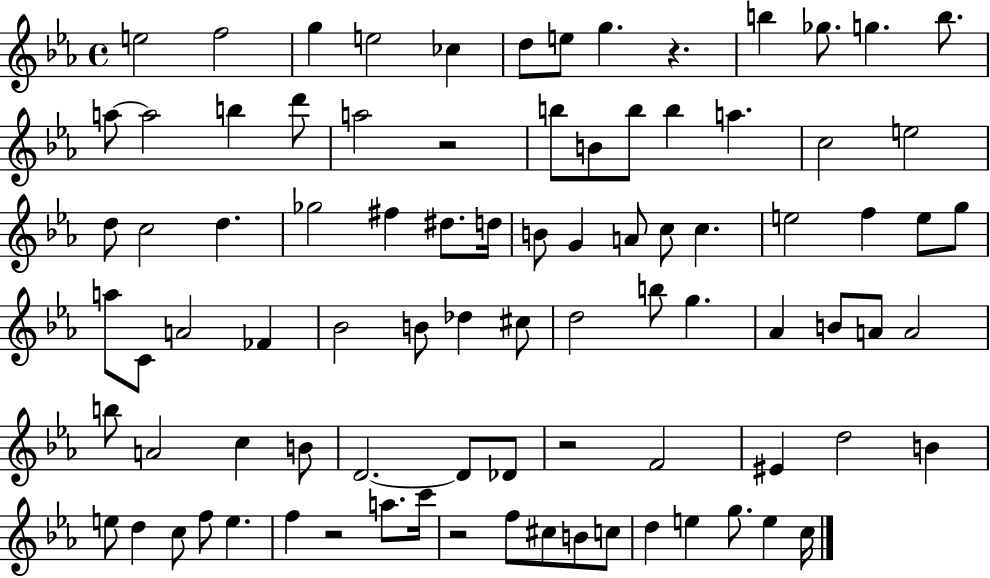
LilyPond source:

{
  \clef treble
  \time 4/4
  \defaultTimeSignature
  \key ees \major
  e''2 f''2 | g''4 e''2 ces''4 | d''8 e''8 g''4. r4. | b''4 ges''8. g''4. b''8. | \break a''8~ a''2 b''4 d'''8 | a''2 r2 | b''8 b'8 b''8 b''4 a''4. | c''2 e''2 | \break d''8 c''2 d''4. | ges''2 fis''4 dis''8. d''16 | b'8 g'4 a'8 c''8 c''4. | e''2 f''4 e''8 g''8 | \break a''8 c'8 a'2 fes'4 | bes'2 b'8 des''4 cis''8 | d''2 b''8 g''4. | aes'4 b'8 a'8 a'2 | \break b''8 a'2 c''4 b'8 | d'2.~ d'8 des'8 | r2 f'2 | eis'4 d''2 b'4 | \break e''8 d''4 c''8 f''8 e''4. | f''4 r2 a''8. c'''16 | r2 f''8 cis''8 b'8 c''8 | d''4 e''4 g''8. e''4 c''16 | \break \bar "|."
}